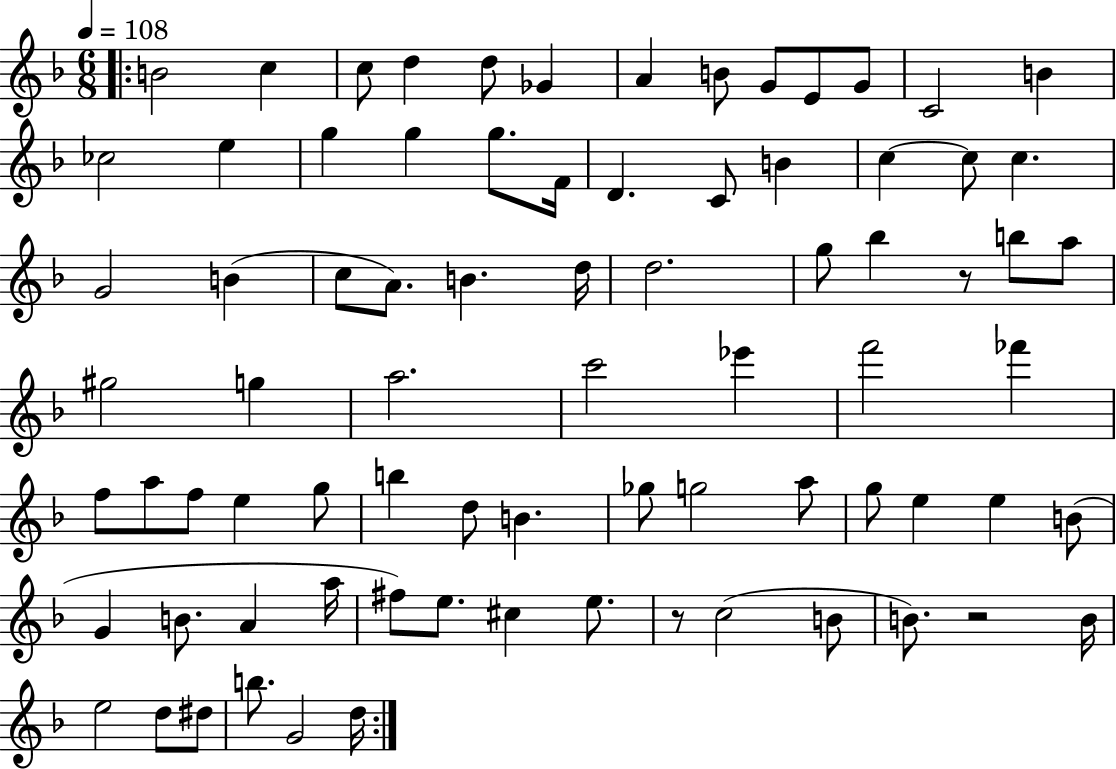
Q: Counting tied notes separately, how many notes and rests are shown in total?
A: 79